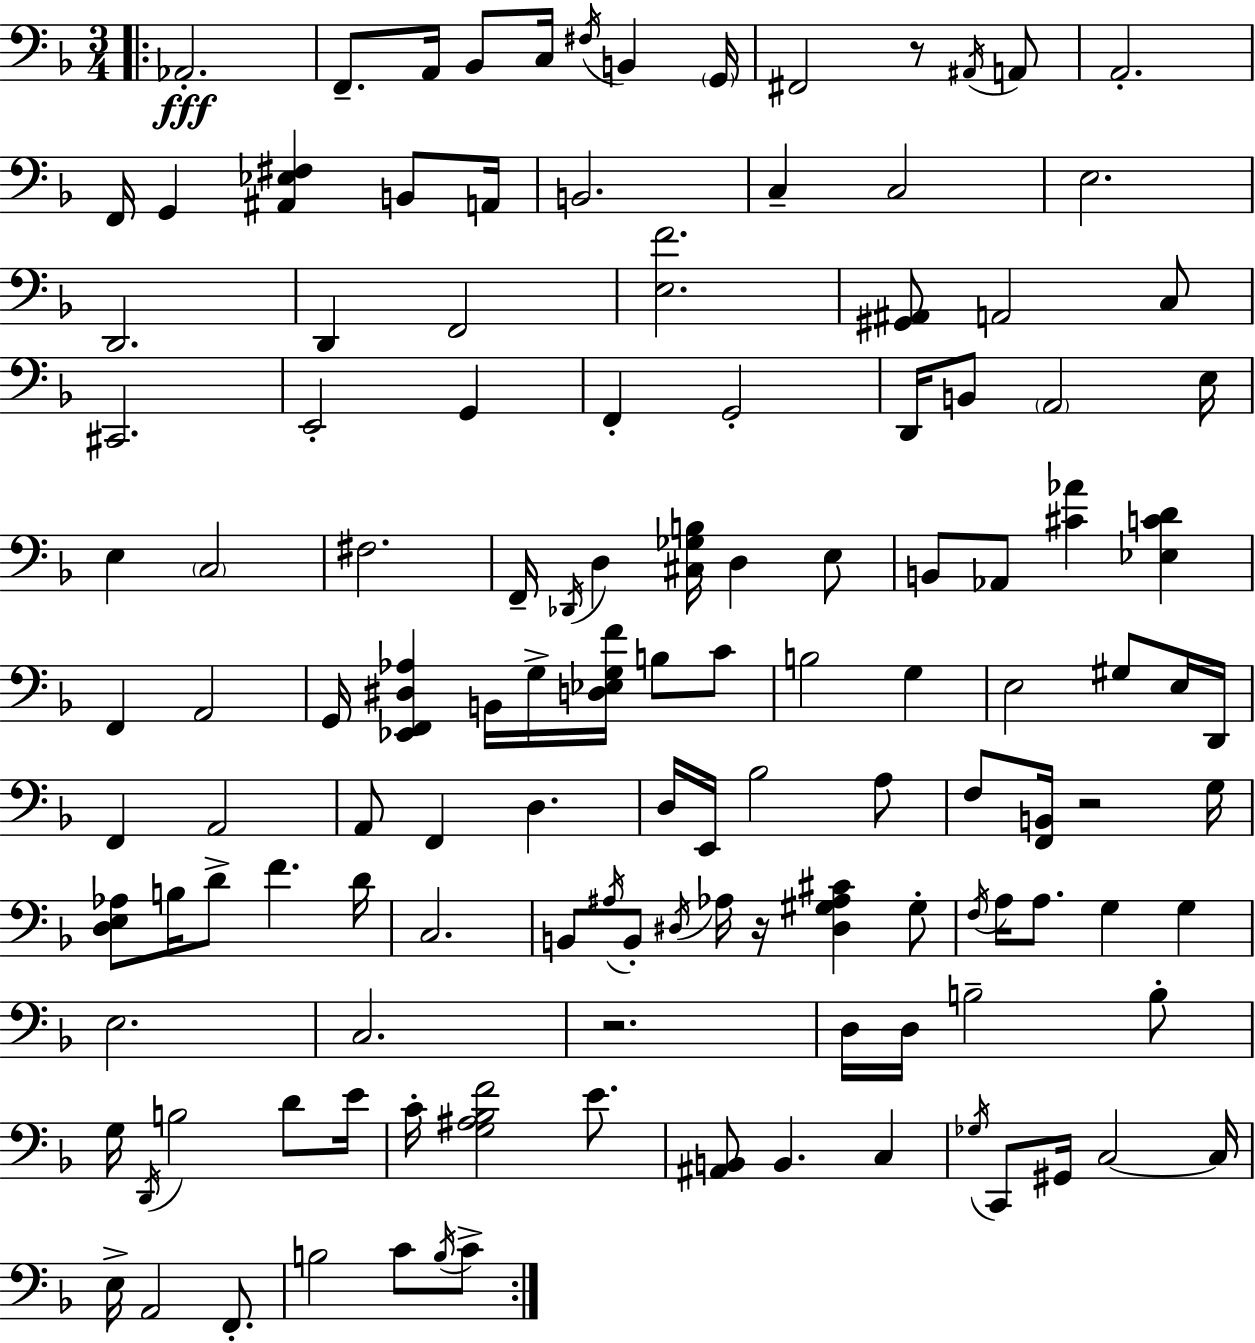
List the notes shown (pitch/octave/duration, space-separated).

Ab2/h. F2/e. A2/s Bb2/e C3/s {F#3/s} B2/q G2/s F#2/h R/e {A#2/s} A2/e A2/h. F2/s G2/q [A#2,Eb3,F#3]/q B2/e A2/s B2/h. C3/q C3/h E3/h. D2/h. D2/q F2/h [E3,F4]/h. [G#2,A#2]/e A2/h C3/e C#2/h. E2/h G2/q F2/q G2/h D2/s B2/e A2/h E3/s E3/q C3/h F#3/h. F2/s {Db2/s} D3/q [C#3,Gb3,B3]/s D3/q E3/e B2/e Ab2/e [C#4,Ab4]/q [Eb3,C4,D4]/q F2/q A2/h G2/s [Eb2,F2,D#3,Ab3]/q B2/s G3/s [D3,Eb3,G3,F4]/s B3/e C4/e B3/h G3/q E3/h G#3/e E3/s D2/s F2/q A2/h A2/e F2/q D3/q. D3/s E2/s Bb3/h A3/e F3/e [F2,B2]/s R/h G3/s [D3,E3,Ab3]/e B3/s D4/e F4/q. D4/s C3/h. B2/e {A#3/s} B2/e {D#3/s} Ab3/s R/s [D#3,G#3,Ab3,C#4]/q G#3/e {F3/s} A3/s A3/e. G3/q G3/q E3/h. C3/h. R/h. D3/s D3/s B3/h B3/e G3/s {D2/s} B3/h D4/e E4/s C4/s [G3,A#3,Bb3,F4]/h E4/e. [A#2,B2]/e B2/q. C3/q {Gb3/s} C2/e G#2/s C3/h C3/s E3/s A2/h F2/e. B3/h C4/e {B3/s} C4/e